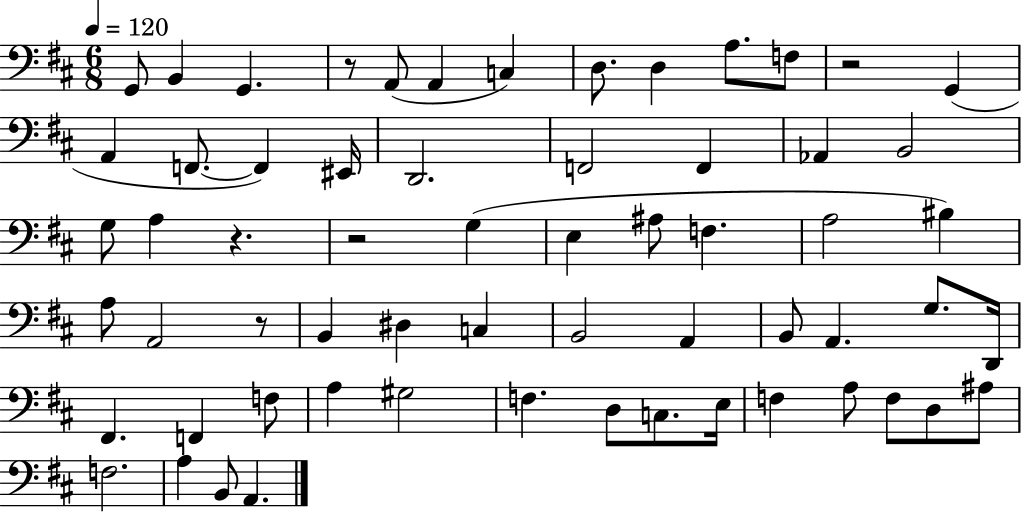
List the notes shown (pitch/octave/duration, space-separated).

G2/e B2/q G2/q. R/e A2/e A2/q C3/q D3/e. D3/q A3/e. F3/e R/h G2/q A2/q F2/e. F2/q E#2/s D2/h. F2/h F2/q Ab2/q B2/h G3/e A3/q R/q. R/h G3/q E3/q A#3/e F3/q. A3/h B#3/q A3/e A2/h R/e B2/q D#3/q C3/q B2/h A2/q B2/e A2/q. G3/e. D2/s F#2/q. F2/q F3/e A3/q G#3/h F3/q. D3/e C3/e. E3/s F3/q A3/e F3/e D3/e A#3/e F3/h. A3/q B2/e A2/q.